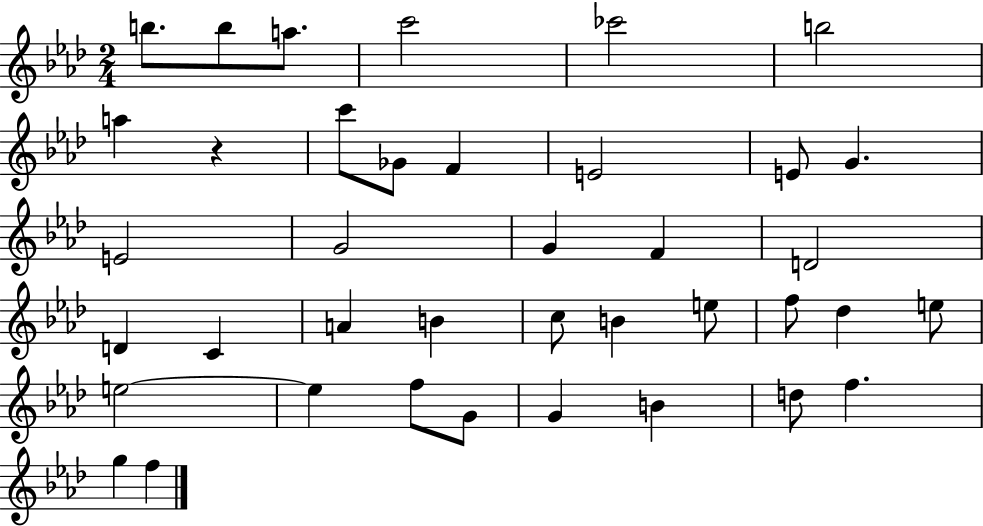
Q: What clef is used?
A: treble